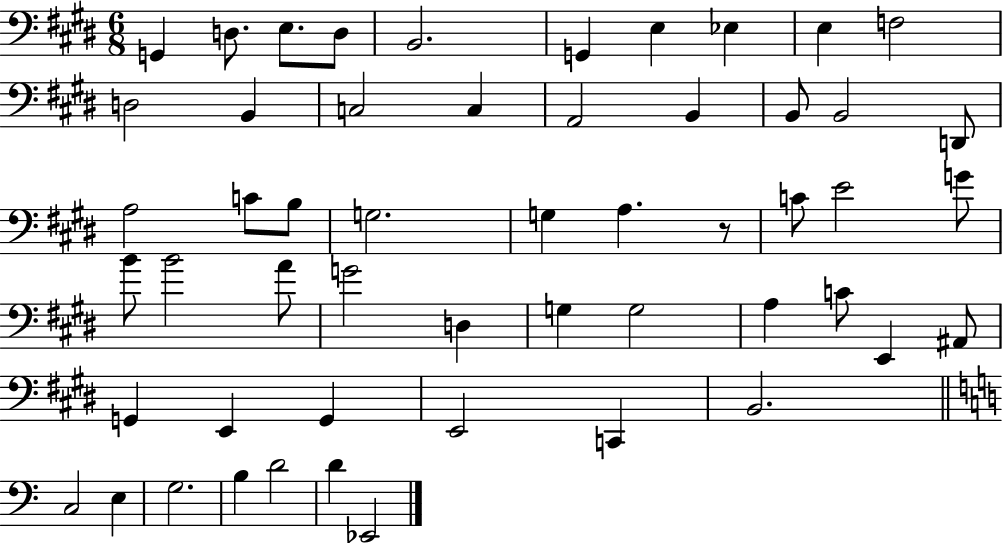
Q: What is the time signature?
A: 6/8